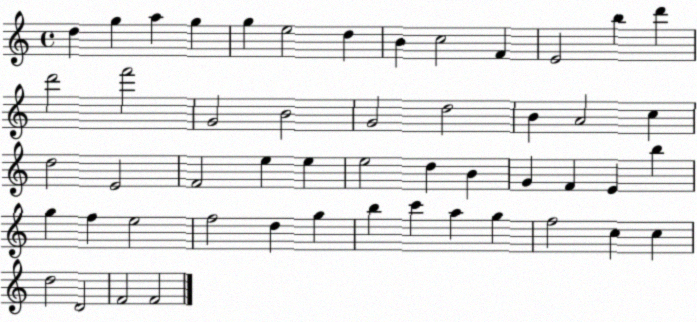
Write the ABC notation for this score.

X:1
T:
M:C
L:1/8
K:C
d2 g2 a2 g2 | g2 e4 d2 | B2 c4 F2 | E4 b2 d'2 |
d'4 f'4 | G4 B4 | G4 d4 | B2 A4 c2 |
d4 E4 | F4 e2 e2 | e4 d2 B2 | G2 F2 E2 b2 |
g2 f2 e4 | f4 d2 g2 | b2 c'2 a2 g2 | f4 c2 c2 |
d4 D4 | F4 F4 |]